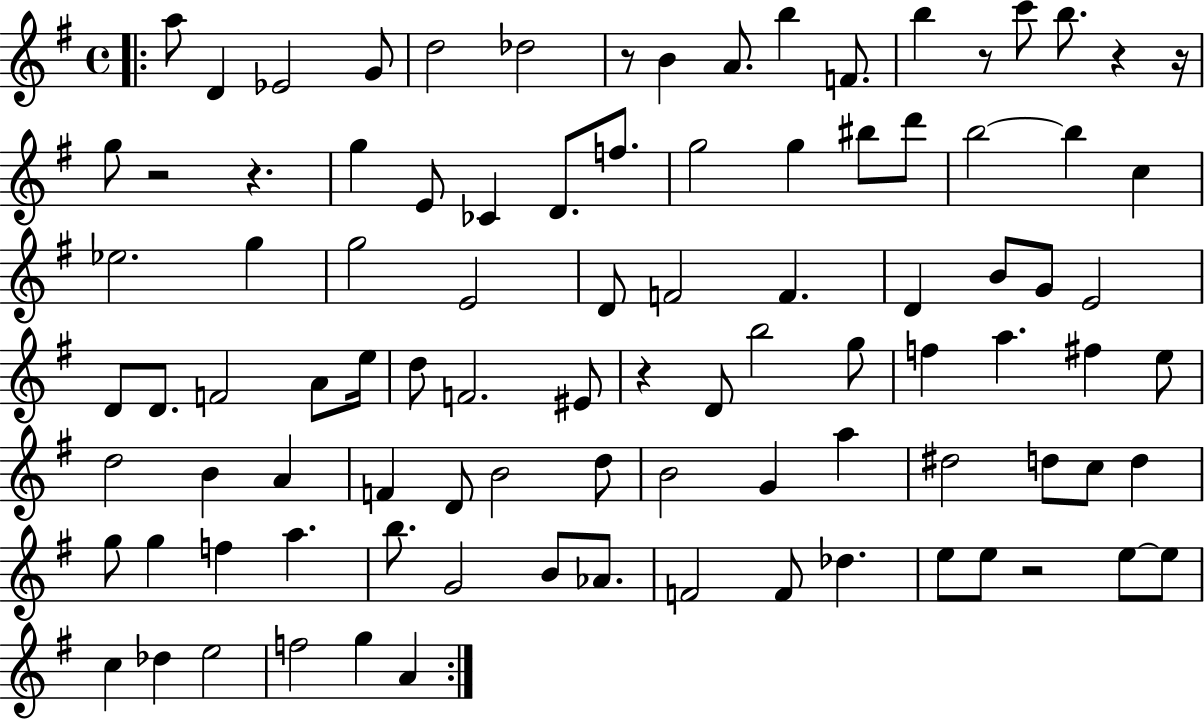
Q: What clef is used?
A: treble